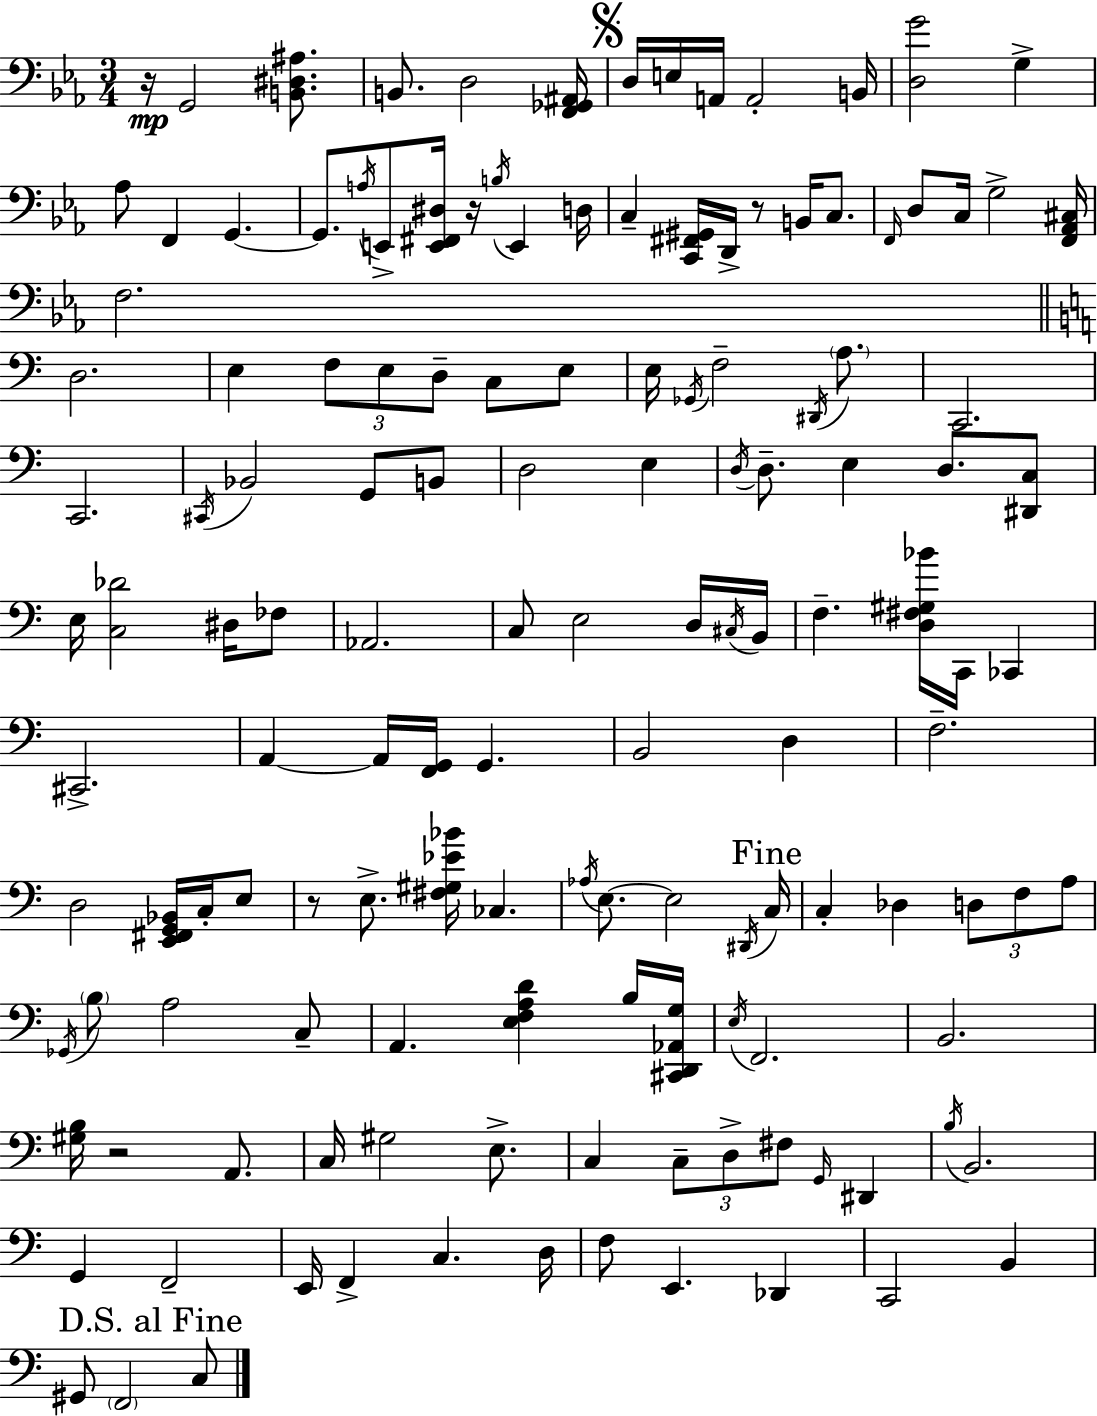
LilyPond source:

{
  \clef bass
  \numericTimeSignature
  \time 3/4
  \key ees \major
  r16\mp g,2 <b, dis ais>8. | b,8. d2 <f, ges, ais,>16 | \mark \markup { \musicglyph "scripts.segno" } d16 e16 a,16 a,2-. b,16 | <d g'>2 g4-> | \break aes8 f,4 g,4.~ | g,8. \acciaccatura { a16 } e,8-> <e, fis, dis>16 r16 \acciaccatura { b16 } e,4 d16 | c4-- <c, fis, gis,>16 d,16-> r8 b,16 c8. | \grace { f,16 } d8 c16 g2-> <f, aes, cis>16 | \break f2. | \bar "||" \break \key c \major d2. | e4 \tuplet 3/2 { f8 e8 d8-- } c8 e8 | e16 \acciaccatura { ges,16 } f2-- \acciaccatura { dis,16 } \parenthesize a8. | c,2. | \break c,2. | \acciaccatura { cis,16 } bes,2 g,8 b,8 | d2 e4 | \acciaccatura { d16 } d8.-- e4 d8. <dis, c>8 | \break e16 <c des'>2 dis16 fes8 | aes,2. | c8 e2 d16 \acciaccatura { cis16 } b,16 | f4.-- <d fis gis bes'>16 c,16 ces,4 | \break cis,2.-> | a,4~ a,16 <f, g,>16 g,4. | b,2 d4 | f2.-- | \break d2 <e, fis, g, bes,>16 c16-. e8 | r8 e8.-> <fis gis ees' bes'>16 ces4. | \acciaccatura { aes16 } e8.~ e2 \acciaccatura { dis,16 } c16 | \once \override Score.RehearsalMark.break-visibility = #begin-of-line-invisible \once \override Score.RehearsalMark.self-alignment-X = #RIGHT \mark "Fine" c4-. des4 \tuplet 3/2 { d8 f8 a8 } | \break \acciaccatura { ges,16 } \parenthesize b8 a2 c8-- | a,4. <e f a d'>4 b16 <cis, d, aes, g>16 | \acciaccatura { e16 } f,2. | b,2. | \break <gis b>16 r2 a,8. | c16 gis2 e8.-> | c4 \tuplet 3/2 { c8-- d8-> fis8 } \grace { g,16 } dis,4 | \acciaccatura { b16 } b,2. | \break g,4 f,2-- | e,16 f,4-> c4. d16 | f8 e,4. des,4 | c,2 b,4 | \break gis,8 \parenthesize f,2 c8 | \once \override Score.RehearsalMark.break-visibility = #begin-of-line-invisible \once \override Score.RehearsalMark.self-alignment-X = #RIGHT \mark "D.S. al Fine" \bar "|."
}